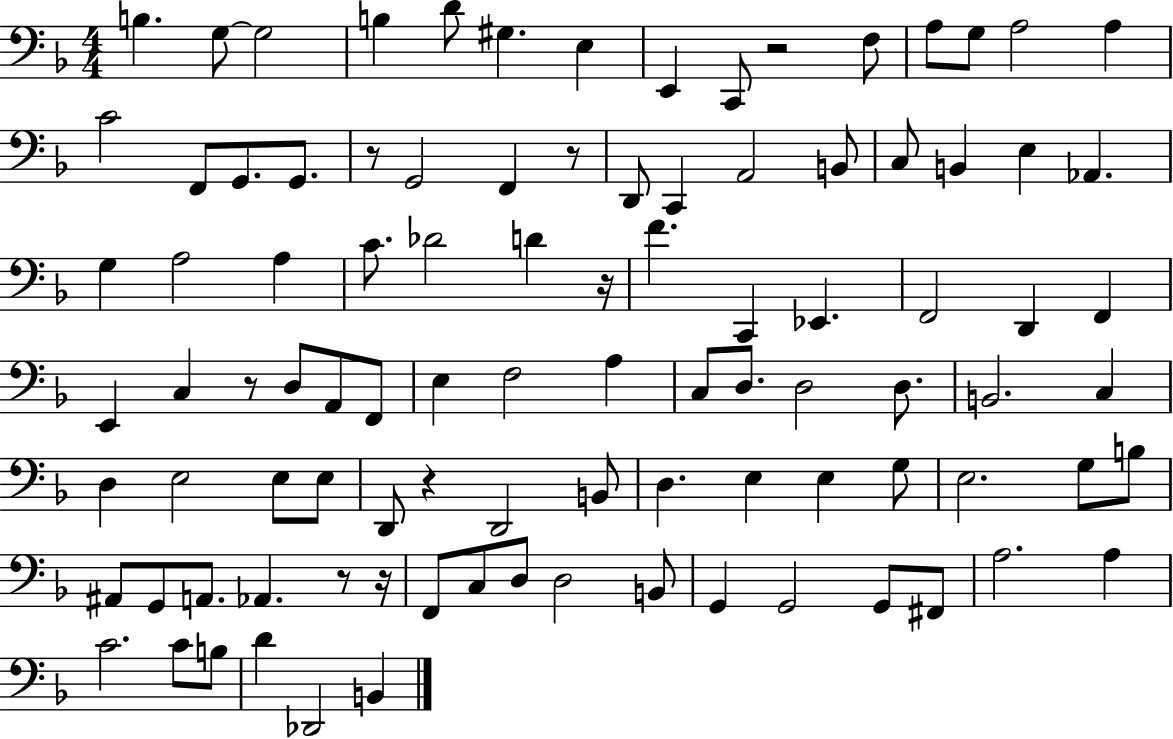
{
  \clef bass
  \numericTimeSignature
  \time 4/4
  \key f \major
  b4. g8~ g2 | b4 d'8 gis4. e4 | e,4 c,8 r2 f8 | a8 g8 a2 a4 | \break c'2 f,8 g,8. g,8. | r8 g,2 f,4 r8 | d,8 c,4 a,2 b,8 | c8 b,4 e4 aes,4. | \break g4 a2 a4 | c'8. des'2 d'4 r16 | f'4. c,4 ees,4. | f,2 d,4 f,4 | \break e,4 c4 r8 d8 a,8 f,8 | e4 f2 a4 | c8 d8. d2 d8. | b,2. c4 | \break d4 e2 e8 e8 | d,8 r4 d,2 b,8 | d4. e4 e4 g8 | e2. g8 b8 | \break ais,8 g,8 a,8. aes,4. r8 r16 | f,8 c8 d8 d2 b,8 | g,4 g,2 g,8 fis,8 | a2. a4 | \break c'2. c'8 b8 | d'4 des,2 b,4 | \bar "|."
}